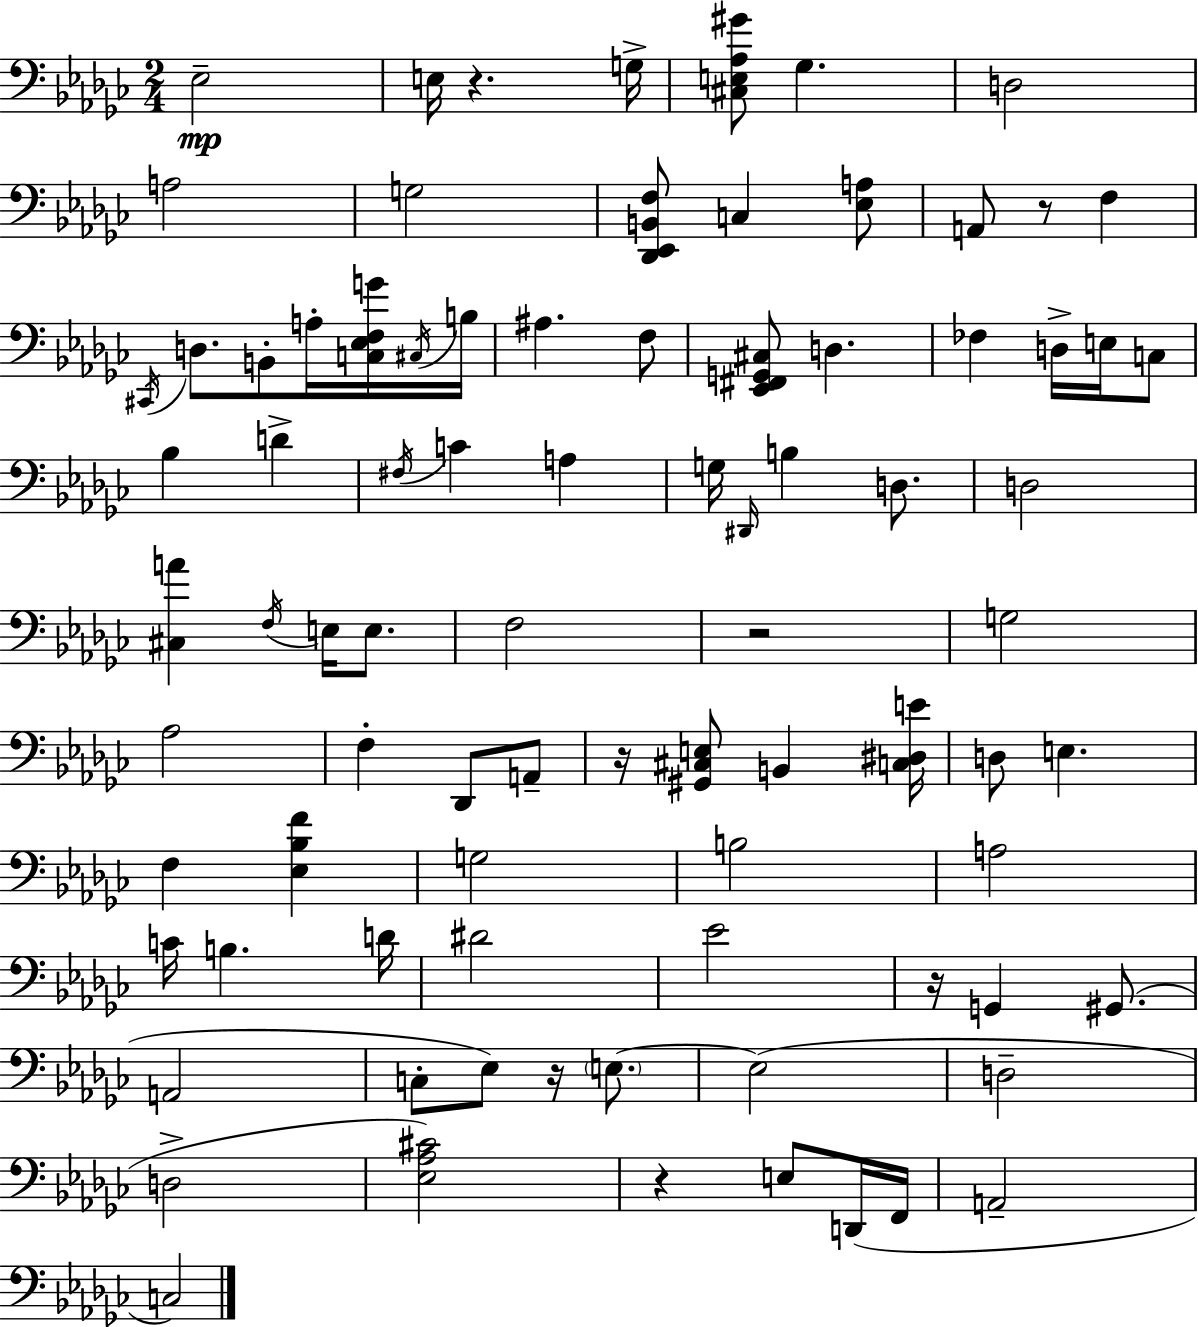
{
  \clef bass
  \numericTimeSignature
  \time 2/4
  \key ees \minor
  ees2--\mp | e16 r4. g16-> | <cis e aes gis'>8 ges4. | d2 | \break a2 | g2 | <des, ees, b, f>8 c4 <ees a>8 | a,8 r8 f4 | \break \acciaccatura { cis,16 } d8. b,8-. a16-. <c ees f g'>16 \acciaccatura { cis16 } b16 | ais4. f8 | <ees, fis, g, cis>8 d4. | fes4 d16-> e16 c8 | \break bes4 d'4-> | \acciaccatura { fis16 } c'4 a4 | g16 \grace { dis,16 } b4 d8. | d2 | \break <cis a'>4 \acciaccatura { f16 } e16 e8. | f2 | r2 | g2 | \break aes2 | f4-. des,8 a,8-- | r16 <gis, cis e>8 b,4 <c dis e'>16 | d8 e4. | \break f4 <ees bes f'>4 | g2 | b2 | a2 | \break c'16 b4. d'16 | dis'2 | ees'2 | r16 g,4 gis,8.( | \break a,2 | c8-. ees8) r16 \parenthesize e8.~ | e2( | d2-- | \break d2-> | <ees aes cis'>2) | r4 e8 d,16( f,16 | a,2-- | \break c2) | \bar "|."
}